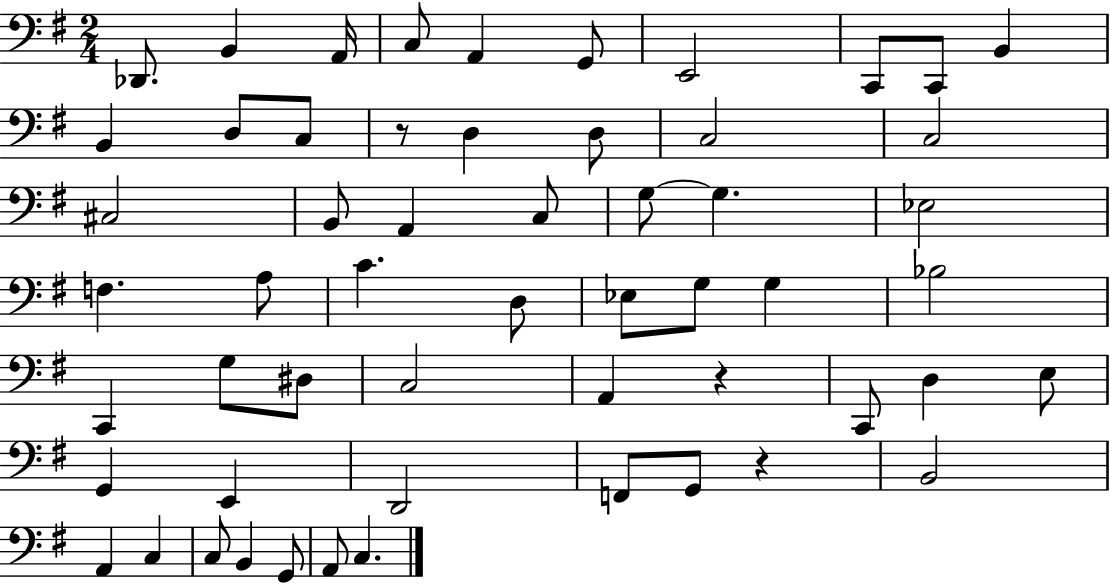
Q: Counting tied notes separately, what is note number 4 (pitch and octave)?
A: C3